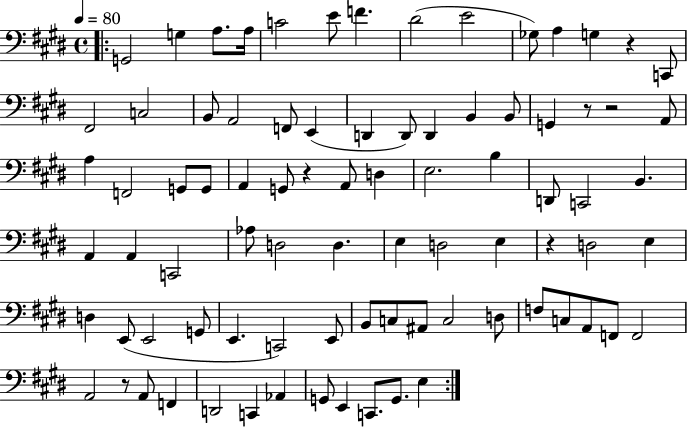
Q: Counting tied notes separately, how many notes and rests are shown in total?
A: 84